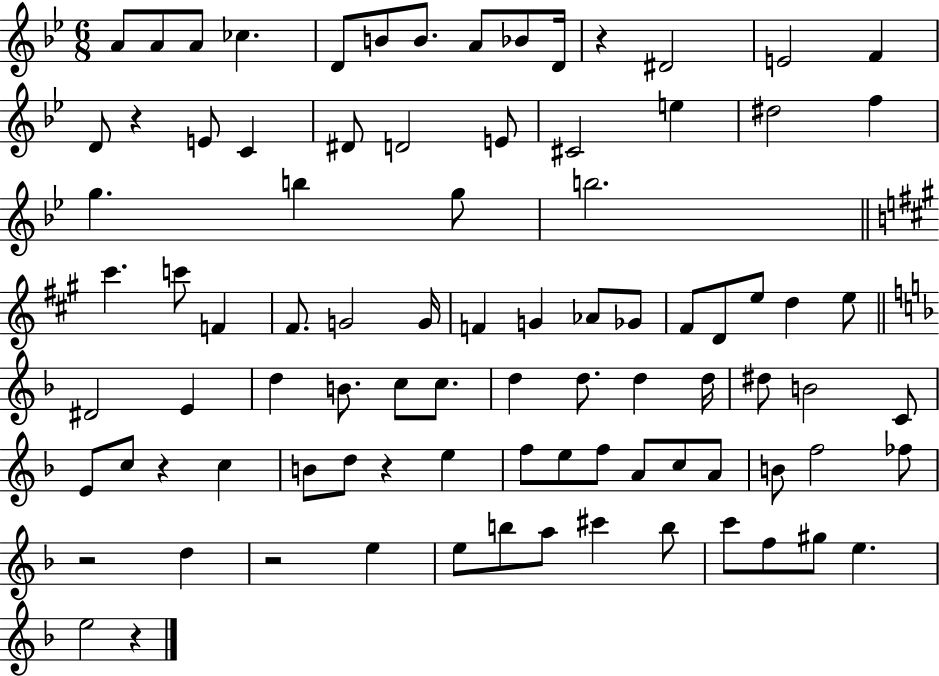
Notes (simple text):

A4/e A4/e A4/e Cb5/q. D4/e B4/e B4/e. A4/e Bb4/e D4/s R/q D#4/h E4/h F4/q D4/e R/q E4/e C4/q D#4/e D4/h E4/e C#4/h E5/q D#5/h F5/q G5/q. B5/q G5/e B5/h. C#6/q. C6/e F4/q F#4/e. G4/h G4/s F4/q G4/q Ab4/e Gb4/e F#4/e D4/e E5/e D5/q E5/e D#4/h E4/q D5/q B4/e. C5/e C5/e. D5/q D5/e. D5/q D5/s D#5/e B4/h C4/e E4/e C5/e R/q C5/q B4/e D5/e R/q E5/q F5/e E5/e F5/e A4/e C5/e A4/e B4/e F5/h Fb5/e R/h D5/q R/h E5/q E5/e B5/e A5/e C#6/q B5/e C6/e F5/e G#5/e E5/q. E5/h R/q